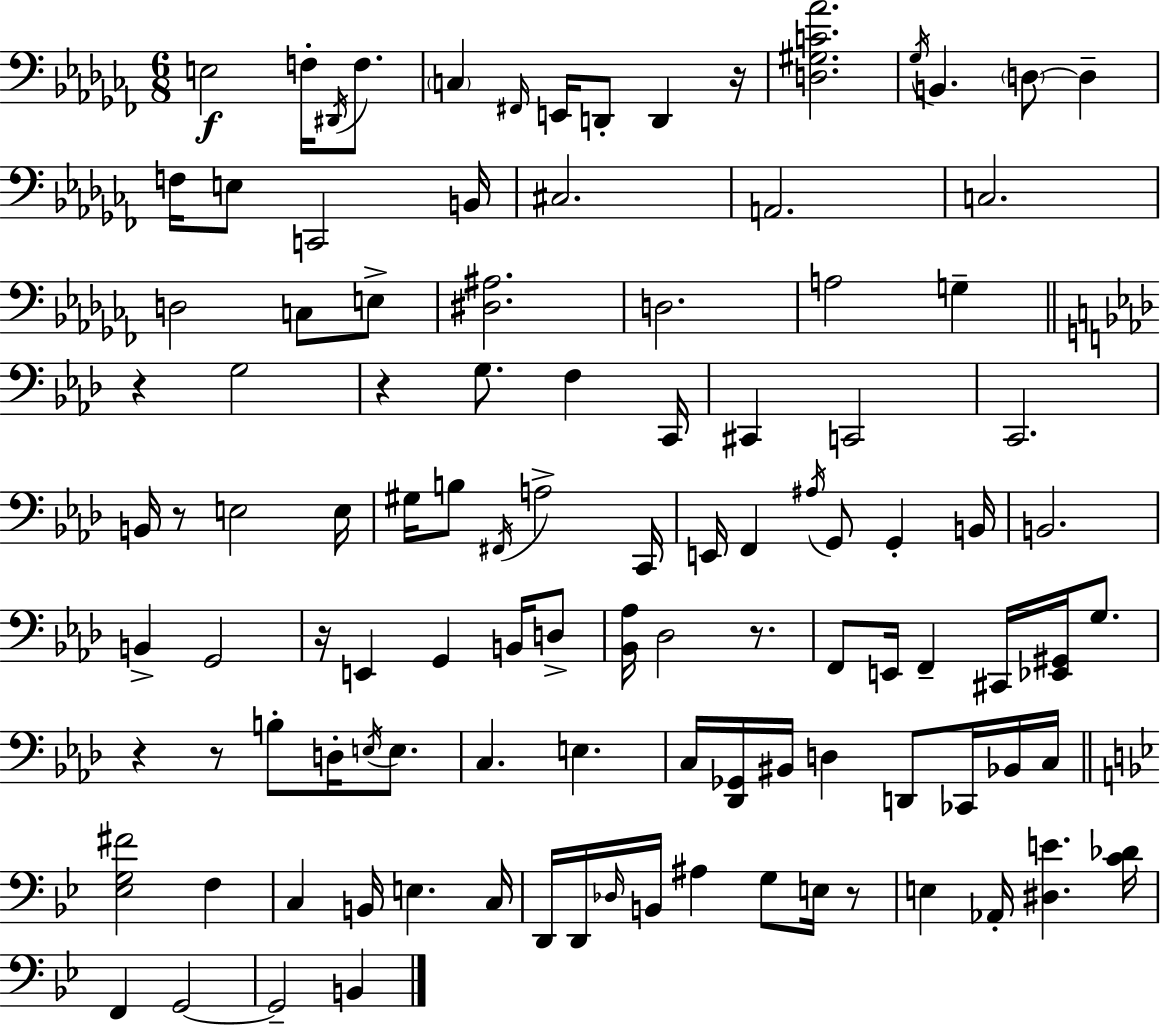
E3/h F3/s {D#2/s} F3/e. C3/q {F#2/s} E2/s D2/e D2/q R/s [D3,G#3,C4,Ab4]/h. {Gb3/s} B2/q. D3/e D3/q F3/s E3/e C2/h B2/s C#3/h. A2/h. C3/h. D3/h C3/e E3/e [D#3,A#3]/h. D3/h. A3/h G3/q R/q G3/h R/q G3/e. F3/q C2/s C#2/q C2/h C2/h. B2/s R/e E3/h E3/s G#3/s B3/e {F#2/s} A3/h C2/s E2/s F2/q {A#3/s} G2/e G2/q B2/s B2/h. B2/q G2/h R/s E2/q G2/q B2/s D3/e [Bb2,Ab3]/s Db3/h R/e. F2/e E2/s F2/q C#2/s [Eb2,G#2]/s G3/e. R/q R/e B3/e D3/s {E3/s} E3/e. C3/q. E3/q. C3/s [Db2,Gb2]/s B#2/s D3/q D2/e Cb2/s Bb2/s C3/s [Eb3,G3,F#4]/h F3/q C3/q B2/s E3/q. C3/s D2/s D2/s {Db3/s} B2/s A#3/q G3/e E3/s R/e E3/q Ab2/s [D#3,E4]/q. [C4,Db4]/s F2/q G2/h G2/h B2/q